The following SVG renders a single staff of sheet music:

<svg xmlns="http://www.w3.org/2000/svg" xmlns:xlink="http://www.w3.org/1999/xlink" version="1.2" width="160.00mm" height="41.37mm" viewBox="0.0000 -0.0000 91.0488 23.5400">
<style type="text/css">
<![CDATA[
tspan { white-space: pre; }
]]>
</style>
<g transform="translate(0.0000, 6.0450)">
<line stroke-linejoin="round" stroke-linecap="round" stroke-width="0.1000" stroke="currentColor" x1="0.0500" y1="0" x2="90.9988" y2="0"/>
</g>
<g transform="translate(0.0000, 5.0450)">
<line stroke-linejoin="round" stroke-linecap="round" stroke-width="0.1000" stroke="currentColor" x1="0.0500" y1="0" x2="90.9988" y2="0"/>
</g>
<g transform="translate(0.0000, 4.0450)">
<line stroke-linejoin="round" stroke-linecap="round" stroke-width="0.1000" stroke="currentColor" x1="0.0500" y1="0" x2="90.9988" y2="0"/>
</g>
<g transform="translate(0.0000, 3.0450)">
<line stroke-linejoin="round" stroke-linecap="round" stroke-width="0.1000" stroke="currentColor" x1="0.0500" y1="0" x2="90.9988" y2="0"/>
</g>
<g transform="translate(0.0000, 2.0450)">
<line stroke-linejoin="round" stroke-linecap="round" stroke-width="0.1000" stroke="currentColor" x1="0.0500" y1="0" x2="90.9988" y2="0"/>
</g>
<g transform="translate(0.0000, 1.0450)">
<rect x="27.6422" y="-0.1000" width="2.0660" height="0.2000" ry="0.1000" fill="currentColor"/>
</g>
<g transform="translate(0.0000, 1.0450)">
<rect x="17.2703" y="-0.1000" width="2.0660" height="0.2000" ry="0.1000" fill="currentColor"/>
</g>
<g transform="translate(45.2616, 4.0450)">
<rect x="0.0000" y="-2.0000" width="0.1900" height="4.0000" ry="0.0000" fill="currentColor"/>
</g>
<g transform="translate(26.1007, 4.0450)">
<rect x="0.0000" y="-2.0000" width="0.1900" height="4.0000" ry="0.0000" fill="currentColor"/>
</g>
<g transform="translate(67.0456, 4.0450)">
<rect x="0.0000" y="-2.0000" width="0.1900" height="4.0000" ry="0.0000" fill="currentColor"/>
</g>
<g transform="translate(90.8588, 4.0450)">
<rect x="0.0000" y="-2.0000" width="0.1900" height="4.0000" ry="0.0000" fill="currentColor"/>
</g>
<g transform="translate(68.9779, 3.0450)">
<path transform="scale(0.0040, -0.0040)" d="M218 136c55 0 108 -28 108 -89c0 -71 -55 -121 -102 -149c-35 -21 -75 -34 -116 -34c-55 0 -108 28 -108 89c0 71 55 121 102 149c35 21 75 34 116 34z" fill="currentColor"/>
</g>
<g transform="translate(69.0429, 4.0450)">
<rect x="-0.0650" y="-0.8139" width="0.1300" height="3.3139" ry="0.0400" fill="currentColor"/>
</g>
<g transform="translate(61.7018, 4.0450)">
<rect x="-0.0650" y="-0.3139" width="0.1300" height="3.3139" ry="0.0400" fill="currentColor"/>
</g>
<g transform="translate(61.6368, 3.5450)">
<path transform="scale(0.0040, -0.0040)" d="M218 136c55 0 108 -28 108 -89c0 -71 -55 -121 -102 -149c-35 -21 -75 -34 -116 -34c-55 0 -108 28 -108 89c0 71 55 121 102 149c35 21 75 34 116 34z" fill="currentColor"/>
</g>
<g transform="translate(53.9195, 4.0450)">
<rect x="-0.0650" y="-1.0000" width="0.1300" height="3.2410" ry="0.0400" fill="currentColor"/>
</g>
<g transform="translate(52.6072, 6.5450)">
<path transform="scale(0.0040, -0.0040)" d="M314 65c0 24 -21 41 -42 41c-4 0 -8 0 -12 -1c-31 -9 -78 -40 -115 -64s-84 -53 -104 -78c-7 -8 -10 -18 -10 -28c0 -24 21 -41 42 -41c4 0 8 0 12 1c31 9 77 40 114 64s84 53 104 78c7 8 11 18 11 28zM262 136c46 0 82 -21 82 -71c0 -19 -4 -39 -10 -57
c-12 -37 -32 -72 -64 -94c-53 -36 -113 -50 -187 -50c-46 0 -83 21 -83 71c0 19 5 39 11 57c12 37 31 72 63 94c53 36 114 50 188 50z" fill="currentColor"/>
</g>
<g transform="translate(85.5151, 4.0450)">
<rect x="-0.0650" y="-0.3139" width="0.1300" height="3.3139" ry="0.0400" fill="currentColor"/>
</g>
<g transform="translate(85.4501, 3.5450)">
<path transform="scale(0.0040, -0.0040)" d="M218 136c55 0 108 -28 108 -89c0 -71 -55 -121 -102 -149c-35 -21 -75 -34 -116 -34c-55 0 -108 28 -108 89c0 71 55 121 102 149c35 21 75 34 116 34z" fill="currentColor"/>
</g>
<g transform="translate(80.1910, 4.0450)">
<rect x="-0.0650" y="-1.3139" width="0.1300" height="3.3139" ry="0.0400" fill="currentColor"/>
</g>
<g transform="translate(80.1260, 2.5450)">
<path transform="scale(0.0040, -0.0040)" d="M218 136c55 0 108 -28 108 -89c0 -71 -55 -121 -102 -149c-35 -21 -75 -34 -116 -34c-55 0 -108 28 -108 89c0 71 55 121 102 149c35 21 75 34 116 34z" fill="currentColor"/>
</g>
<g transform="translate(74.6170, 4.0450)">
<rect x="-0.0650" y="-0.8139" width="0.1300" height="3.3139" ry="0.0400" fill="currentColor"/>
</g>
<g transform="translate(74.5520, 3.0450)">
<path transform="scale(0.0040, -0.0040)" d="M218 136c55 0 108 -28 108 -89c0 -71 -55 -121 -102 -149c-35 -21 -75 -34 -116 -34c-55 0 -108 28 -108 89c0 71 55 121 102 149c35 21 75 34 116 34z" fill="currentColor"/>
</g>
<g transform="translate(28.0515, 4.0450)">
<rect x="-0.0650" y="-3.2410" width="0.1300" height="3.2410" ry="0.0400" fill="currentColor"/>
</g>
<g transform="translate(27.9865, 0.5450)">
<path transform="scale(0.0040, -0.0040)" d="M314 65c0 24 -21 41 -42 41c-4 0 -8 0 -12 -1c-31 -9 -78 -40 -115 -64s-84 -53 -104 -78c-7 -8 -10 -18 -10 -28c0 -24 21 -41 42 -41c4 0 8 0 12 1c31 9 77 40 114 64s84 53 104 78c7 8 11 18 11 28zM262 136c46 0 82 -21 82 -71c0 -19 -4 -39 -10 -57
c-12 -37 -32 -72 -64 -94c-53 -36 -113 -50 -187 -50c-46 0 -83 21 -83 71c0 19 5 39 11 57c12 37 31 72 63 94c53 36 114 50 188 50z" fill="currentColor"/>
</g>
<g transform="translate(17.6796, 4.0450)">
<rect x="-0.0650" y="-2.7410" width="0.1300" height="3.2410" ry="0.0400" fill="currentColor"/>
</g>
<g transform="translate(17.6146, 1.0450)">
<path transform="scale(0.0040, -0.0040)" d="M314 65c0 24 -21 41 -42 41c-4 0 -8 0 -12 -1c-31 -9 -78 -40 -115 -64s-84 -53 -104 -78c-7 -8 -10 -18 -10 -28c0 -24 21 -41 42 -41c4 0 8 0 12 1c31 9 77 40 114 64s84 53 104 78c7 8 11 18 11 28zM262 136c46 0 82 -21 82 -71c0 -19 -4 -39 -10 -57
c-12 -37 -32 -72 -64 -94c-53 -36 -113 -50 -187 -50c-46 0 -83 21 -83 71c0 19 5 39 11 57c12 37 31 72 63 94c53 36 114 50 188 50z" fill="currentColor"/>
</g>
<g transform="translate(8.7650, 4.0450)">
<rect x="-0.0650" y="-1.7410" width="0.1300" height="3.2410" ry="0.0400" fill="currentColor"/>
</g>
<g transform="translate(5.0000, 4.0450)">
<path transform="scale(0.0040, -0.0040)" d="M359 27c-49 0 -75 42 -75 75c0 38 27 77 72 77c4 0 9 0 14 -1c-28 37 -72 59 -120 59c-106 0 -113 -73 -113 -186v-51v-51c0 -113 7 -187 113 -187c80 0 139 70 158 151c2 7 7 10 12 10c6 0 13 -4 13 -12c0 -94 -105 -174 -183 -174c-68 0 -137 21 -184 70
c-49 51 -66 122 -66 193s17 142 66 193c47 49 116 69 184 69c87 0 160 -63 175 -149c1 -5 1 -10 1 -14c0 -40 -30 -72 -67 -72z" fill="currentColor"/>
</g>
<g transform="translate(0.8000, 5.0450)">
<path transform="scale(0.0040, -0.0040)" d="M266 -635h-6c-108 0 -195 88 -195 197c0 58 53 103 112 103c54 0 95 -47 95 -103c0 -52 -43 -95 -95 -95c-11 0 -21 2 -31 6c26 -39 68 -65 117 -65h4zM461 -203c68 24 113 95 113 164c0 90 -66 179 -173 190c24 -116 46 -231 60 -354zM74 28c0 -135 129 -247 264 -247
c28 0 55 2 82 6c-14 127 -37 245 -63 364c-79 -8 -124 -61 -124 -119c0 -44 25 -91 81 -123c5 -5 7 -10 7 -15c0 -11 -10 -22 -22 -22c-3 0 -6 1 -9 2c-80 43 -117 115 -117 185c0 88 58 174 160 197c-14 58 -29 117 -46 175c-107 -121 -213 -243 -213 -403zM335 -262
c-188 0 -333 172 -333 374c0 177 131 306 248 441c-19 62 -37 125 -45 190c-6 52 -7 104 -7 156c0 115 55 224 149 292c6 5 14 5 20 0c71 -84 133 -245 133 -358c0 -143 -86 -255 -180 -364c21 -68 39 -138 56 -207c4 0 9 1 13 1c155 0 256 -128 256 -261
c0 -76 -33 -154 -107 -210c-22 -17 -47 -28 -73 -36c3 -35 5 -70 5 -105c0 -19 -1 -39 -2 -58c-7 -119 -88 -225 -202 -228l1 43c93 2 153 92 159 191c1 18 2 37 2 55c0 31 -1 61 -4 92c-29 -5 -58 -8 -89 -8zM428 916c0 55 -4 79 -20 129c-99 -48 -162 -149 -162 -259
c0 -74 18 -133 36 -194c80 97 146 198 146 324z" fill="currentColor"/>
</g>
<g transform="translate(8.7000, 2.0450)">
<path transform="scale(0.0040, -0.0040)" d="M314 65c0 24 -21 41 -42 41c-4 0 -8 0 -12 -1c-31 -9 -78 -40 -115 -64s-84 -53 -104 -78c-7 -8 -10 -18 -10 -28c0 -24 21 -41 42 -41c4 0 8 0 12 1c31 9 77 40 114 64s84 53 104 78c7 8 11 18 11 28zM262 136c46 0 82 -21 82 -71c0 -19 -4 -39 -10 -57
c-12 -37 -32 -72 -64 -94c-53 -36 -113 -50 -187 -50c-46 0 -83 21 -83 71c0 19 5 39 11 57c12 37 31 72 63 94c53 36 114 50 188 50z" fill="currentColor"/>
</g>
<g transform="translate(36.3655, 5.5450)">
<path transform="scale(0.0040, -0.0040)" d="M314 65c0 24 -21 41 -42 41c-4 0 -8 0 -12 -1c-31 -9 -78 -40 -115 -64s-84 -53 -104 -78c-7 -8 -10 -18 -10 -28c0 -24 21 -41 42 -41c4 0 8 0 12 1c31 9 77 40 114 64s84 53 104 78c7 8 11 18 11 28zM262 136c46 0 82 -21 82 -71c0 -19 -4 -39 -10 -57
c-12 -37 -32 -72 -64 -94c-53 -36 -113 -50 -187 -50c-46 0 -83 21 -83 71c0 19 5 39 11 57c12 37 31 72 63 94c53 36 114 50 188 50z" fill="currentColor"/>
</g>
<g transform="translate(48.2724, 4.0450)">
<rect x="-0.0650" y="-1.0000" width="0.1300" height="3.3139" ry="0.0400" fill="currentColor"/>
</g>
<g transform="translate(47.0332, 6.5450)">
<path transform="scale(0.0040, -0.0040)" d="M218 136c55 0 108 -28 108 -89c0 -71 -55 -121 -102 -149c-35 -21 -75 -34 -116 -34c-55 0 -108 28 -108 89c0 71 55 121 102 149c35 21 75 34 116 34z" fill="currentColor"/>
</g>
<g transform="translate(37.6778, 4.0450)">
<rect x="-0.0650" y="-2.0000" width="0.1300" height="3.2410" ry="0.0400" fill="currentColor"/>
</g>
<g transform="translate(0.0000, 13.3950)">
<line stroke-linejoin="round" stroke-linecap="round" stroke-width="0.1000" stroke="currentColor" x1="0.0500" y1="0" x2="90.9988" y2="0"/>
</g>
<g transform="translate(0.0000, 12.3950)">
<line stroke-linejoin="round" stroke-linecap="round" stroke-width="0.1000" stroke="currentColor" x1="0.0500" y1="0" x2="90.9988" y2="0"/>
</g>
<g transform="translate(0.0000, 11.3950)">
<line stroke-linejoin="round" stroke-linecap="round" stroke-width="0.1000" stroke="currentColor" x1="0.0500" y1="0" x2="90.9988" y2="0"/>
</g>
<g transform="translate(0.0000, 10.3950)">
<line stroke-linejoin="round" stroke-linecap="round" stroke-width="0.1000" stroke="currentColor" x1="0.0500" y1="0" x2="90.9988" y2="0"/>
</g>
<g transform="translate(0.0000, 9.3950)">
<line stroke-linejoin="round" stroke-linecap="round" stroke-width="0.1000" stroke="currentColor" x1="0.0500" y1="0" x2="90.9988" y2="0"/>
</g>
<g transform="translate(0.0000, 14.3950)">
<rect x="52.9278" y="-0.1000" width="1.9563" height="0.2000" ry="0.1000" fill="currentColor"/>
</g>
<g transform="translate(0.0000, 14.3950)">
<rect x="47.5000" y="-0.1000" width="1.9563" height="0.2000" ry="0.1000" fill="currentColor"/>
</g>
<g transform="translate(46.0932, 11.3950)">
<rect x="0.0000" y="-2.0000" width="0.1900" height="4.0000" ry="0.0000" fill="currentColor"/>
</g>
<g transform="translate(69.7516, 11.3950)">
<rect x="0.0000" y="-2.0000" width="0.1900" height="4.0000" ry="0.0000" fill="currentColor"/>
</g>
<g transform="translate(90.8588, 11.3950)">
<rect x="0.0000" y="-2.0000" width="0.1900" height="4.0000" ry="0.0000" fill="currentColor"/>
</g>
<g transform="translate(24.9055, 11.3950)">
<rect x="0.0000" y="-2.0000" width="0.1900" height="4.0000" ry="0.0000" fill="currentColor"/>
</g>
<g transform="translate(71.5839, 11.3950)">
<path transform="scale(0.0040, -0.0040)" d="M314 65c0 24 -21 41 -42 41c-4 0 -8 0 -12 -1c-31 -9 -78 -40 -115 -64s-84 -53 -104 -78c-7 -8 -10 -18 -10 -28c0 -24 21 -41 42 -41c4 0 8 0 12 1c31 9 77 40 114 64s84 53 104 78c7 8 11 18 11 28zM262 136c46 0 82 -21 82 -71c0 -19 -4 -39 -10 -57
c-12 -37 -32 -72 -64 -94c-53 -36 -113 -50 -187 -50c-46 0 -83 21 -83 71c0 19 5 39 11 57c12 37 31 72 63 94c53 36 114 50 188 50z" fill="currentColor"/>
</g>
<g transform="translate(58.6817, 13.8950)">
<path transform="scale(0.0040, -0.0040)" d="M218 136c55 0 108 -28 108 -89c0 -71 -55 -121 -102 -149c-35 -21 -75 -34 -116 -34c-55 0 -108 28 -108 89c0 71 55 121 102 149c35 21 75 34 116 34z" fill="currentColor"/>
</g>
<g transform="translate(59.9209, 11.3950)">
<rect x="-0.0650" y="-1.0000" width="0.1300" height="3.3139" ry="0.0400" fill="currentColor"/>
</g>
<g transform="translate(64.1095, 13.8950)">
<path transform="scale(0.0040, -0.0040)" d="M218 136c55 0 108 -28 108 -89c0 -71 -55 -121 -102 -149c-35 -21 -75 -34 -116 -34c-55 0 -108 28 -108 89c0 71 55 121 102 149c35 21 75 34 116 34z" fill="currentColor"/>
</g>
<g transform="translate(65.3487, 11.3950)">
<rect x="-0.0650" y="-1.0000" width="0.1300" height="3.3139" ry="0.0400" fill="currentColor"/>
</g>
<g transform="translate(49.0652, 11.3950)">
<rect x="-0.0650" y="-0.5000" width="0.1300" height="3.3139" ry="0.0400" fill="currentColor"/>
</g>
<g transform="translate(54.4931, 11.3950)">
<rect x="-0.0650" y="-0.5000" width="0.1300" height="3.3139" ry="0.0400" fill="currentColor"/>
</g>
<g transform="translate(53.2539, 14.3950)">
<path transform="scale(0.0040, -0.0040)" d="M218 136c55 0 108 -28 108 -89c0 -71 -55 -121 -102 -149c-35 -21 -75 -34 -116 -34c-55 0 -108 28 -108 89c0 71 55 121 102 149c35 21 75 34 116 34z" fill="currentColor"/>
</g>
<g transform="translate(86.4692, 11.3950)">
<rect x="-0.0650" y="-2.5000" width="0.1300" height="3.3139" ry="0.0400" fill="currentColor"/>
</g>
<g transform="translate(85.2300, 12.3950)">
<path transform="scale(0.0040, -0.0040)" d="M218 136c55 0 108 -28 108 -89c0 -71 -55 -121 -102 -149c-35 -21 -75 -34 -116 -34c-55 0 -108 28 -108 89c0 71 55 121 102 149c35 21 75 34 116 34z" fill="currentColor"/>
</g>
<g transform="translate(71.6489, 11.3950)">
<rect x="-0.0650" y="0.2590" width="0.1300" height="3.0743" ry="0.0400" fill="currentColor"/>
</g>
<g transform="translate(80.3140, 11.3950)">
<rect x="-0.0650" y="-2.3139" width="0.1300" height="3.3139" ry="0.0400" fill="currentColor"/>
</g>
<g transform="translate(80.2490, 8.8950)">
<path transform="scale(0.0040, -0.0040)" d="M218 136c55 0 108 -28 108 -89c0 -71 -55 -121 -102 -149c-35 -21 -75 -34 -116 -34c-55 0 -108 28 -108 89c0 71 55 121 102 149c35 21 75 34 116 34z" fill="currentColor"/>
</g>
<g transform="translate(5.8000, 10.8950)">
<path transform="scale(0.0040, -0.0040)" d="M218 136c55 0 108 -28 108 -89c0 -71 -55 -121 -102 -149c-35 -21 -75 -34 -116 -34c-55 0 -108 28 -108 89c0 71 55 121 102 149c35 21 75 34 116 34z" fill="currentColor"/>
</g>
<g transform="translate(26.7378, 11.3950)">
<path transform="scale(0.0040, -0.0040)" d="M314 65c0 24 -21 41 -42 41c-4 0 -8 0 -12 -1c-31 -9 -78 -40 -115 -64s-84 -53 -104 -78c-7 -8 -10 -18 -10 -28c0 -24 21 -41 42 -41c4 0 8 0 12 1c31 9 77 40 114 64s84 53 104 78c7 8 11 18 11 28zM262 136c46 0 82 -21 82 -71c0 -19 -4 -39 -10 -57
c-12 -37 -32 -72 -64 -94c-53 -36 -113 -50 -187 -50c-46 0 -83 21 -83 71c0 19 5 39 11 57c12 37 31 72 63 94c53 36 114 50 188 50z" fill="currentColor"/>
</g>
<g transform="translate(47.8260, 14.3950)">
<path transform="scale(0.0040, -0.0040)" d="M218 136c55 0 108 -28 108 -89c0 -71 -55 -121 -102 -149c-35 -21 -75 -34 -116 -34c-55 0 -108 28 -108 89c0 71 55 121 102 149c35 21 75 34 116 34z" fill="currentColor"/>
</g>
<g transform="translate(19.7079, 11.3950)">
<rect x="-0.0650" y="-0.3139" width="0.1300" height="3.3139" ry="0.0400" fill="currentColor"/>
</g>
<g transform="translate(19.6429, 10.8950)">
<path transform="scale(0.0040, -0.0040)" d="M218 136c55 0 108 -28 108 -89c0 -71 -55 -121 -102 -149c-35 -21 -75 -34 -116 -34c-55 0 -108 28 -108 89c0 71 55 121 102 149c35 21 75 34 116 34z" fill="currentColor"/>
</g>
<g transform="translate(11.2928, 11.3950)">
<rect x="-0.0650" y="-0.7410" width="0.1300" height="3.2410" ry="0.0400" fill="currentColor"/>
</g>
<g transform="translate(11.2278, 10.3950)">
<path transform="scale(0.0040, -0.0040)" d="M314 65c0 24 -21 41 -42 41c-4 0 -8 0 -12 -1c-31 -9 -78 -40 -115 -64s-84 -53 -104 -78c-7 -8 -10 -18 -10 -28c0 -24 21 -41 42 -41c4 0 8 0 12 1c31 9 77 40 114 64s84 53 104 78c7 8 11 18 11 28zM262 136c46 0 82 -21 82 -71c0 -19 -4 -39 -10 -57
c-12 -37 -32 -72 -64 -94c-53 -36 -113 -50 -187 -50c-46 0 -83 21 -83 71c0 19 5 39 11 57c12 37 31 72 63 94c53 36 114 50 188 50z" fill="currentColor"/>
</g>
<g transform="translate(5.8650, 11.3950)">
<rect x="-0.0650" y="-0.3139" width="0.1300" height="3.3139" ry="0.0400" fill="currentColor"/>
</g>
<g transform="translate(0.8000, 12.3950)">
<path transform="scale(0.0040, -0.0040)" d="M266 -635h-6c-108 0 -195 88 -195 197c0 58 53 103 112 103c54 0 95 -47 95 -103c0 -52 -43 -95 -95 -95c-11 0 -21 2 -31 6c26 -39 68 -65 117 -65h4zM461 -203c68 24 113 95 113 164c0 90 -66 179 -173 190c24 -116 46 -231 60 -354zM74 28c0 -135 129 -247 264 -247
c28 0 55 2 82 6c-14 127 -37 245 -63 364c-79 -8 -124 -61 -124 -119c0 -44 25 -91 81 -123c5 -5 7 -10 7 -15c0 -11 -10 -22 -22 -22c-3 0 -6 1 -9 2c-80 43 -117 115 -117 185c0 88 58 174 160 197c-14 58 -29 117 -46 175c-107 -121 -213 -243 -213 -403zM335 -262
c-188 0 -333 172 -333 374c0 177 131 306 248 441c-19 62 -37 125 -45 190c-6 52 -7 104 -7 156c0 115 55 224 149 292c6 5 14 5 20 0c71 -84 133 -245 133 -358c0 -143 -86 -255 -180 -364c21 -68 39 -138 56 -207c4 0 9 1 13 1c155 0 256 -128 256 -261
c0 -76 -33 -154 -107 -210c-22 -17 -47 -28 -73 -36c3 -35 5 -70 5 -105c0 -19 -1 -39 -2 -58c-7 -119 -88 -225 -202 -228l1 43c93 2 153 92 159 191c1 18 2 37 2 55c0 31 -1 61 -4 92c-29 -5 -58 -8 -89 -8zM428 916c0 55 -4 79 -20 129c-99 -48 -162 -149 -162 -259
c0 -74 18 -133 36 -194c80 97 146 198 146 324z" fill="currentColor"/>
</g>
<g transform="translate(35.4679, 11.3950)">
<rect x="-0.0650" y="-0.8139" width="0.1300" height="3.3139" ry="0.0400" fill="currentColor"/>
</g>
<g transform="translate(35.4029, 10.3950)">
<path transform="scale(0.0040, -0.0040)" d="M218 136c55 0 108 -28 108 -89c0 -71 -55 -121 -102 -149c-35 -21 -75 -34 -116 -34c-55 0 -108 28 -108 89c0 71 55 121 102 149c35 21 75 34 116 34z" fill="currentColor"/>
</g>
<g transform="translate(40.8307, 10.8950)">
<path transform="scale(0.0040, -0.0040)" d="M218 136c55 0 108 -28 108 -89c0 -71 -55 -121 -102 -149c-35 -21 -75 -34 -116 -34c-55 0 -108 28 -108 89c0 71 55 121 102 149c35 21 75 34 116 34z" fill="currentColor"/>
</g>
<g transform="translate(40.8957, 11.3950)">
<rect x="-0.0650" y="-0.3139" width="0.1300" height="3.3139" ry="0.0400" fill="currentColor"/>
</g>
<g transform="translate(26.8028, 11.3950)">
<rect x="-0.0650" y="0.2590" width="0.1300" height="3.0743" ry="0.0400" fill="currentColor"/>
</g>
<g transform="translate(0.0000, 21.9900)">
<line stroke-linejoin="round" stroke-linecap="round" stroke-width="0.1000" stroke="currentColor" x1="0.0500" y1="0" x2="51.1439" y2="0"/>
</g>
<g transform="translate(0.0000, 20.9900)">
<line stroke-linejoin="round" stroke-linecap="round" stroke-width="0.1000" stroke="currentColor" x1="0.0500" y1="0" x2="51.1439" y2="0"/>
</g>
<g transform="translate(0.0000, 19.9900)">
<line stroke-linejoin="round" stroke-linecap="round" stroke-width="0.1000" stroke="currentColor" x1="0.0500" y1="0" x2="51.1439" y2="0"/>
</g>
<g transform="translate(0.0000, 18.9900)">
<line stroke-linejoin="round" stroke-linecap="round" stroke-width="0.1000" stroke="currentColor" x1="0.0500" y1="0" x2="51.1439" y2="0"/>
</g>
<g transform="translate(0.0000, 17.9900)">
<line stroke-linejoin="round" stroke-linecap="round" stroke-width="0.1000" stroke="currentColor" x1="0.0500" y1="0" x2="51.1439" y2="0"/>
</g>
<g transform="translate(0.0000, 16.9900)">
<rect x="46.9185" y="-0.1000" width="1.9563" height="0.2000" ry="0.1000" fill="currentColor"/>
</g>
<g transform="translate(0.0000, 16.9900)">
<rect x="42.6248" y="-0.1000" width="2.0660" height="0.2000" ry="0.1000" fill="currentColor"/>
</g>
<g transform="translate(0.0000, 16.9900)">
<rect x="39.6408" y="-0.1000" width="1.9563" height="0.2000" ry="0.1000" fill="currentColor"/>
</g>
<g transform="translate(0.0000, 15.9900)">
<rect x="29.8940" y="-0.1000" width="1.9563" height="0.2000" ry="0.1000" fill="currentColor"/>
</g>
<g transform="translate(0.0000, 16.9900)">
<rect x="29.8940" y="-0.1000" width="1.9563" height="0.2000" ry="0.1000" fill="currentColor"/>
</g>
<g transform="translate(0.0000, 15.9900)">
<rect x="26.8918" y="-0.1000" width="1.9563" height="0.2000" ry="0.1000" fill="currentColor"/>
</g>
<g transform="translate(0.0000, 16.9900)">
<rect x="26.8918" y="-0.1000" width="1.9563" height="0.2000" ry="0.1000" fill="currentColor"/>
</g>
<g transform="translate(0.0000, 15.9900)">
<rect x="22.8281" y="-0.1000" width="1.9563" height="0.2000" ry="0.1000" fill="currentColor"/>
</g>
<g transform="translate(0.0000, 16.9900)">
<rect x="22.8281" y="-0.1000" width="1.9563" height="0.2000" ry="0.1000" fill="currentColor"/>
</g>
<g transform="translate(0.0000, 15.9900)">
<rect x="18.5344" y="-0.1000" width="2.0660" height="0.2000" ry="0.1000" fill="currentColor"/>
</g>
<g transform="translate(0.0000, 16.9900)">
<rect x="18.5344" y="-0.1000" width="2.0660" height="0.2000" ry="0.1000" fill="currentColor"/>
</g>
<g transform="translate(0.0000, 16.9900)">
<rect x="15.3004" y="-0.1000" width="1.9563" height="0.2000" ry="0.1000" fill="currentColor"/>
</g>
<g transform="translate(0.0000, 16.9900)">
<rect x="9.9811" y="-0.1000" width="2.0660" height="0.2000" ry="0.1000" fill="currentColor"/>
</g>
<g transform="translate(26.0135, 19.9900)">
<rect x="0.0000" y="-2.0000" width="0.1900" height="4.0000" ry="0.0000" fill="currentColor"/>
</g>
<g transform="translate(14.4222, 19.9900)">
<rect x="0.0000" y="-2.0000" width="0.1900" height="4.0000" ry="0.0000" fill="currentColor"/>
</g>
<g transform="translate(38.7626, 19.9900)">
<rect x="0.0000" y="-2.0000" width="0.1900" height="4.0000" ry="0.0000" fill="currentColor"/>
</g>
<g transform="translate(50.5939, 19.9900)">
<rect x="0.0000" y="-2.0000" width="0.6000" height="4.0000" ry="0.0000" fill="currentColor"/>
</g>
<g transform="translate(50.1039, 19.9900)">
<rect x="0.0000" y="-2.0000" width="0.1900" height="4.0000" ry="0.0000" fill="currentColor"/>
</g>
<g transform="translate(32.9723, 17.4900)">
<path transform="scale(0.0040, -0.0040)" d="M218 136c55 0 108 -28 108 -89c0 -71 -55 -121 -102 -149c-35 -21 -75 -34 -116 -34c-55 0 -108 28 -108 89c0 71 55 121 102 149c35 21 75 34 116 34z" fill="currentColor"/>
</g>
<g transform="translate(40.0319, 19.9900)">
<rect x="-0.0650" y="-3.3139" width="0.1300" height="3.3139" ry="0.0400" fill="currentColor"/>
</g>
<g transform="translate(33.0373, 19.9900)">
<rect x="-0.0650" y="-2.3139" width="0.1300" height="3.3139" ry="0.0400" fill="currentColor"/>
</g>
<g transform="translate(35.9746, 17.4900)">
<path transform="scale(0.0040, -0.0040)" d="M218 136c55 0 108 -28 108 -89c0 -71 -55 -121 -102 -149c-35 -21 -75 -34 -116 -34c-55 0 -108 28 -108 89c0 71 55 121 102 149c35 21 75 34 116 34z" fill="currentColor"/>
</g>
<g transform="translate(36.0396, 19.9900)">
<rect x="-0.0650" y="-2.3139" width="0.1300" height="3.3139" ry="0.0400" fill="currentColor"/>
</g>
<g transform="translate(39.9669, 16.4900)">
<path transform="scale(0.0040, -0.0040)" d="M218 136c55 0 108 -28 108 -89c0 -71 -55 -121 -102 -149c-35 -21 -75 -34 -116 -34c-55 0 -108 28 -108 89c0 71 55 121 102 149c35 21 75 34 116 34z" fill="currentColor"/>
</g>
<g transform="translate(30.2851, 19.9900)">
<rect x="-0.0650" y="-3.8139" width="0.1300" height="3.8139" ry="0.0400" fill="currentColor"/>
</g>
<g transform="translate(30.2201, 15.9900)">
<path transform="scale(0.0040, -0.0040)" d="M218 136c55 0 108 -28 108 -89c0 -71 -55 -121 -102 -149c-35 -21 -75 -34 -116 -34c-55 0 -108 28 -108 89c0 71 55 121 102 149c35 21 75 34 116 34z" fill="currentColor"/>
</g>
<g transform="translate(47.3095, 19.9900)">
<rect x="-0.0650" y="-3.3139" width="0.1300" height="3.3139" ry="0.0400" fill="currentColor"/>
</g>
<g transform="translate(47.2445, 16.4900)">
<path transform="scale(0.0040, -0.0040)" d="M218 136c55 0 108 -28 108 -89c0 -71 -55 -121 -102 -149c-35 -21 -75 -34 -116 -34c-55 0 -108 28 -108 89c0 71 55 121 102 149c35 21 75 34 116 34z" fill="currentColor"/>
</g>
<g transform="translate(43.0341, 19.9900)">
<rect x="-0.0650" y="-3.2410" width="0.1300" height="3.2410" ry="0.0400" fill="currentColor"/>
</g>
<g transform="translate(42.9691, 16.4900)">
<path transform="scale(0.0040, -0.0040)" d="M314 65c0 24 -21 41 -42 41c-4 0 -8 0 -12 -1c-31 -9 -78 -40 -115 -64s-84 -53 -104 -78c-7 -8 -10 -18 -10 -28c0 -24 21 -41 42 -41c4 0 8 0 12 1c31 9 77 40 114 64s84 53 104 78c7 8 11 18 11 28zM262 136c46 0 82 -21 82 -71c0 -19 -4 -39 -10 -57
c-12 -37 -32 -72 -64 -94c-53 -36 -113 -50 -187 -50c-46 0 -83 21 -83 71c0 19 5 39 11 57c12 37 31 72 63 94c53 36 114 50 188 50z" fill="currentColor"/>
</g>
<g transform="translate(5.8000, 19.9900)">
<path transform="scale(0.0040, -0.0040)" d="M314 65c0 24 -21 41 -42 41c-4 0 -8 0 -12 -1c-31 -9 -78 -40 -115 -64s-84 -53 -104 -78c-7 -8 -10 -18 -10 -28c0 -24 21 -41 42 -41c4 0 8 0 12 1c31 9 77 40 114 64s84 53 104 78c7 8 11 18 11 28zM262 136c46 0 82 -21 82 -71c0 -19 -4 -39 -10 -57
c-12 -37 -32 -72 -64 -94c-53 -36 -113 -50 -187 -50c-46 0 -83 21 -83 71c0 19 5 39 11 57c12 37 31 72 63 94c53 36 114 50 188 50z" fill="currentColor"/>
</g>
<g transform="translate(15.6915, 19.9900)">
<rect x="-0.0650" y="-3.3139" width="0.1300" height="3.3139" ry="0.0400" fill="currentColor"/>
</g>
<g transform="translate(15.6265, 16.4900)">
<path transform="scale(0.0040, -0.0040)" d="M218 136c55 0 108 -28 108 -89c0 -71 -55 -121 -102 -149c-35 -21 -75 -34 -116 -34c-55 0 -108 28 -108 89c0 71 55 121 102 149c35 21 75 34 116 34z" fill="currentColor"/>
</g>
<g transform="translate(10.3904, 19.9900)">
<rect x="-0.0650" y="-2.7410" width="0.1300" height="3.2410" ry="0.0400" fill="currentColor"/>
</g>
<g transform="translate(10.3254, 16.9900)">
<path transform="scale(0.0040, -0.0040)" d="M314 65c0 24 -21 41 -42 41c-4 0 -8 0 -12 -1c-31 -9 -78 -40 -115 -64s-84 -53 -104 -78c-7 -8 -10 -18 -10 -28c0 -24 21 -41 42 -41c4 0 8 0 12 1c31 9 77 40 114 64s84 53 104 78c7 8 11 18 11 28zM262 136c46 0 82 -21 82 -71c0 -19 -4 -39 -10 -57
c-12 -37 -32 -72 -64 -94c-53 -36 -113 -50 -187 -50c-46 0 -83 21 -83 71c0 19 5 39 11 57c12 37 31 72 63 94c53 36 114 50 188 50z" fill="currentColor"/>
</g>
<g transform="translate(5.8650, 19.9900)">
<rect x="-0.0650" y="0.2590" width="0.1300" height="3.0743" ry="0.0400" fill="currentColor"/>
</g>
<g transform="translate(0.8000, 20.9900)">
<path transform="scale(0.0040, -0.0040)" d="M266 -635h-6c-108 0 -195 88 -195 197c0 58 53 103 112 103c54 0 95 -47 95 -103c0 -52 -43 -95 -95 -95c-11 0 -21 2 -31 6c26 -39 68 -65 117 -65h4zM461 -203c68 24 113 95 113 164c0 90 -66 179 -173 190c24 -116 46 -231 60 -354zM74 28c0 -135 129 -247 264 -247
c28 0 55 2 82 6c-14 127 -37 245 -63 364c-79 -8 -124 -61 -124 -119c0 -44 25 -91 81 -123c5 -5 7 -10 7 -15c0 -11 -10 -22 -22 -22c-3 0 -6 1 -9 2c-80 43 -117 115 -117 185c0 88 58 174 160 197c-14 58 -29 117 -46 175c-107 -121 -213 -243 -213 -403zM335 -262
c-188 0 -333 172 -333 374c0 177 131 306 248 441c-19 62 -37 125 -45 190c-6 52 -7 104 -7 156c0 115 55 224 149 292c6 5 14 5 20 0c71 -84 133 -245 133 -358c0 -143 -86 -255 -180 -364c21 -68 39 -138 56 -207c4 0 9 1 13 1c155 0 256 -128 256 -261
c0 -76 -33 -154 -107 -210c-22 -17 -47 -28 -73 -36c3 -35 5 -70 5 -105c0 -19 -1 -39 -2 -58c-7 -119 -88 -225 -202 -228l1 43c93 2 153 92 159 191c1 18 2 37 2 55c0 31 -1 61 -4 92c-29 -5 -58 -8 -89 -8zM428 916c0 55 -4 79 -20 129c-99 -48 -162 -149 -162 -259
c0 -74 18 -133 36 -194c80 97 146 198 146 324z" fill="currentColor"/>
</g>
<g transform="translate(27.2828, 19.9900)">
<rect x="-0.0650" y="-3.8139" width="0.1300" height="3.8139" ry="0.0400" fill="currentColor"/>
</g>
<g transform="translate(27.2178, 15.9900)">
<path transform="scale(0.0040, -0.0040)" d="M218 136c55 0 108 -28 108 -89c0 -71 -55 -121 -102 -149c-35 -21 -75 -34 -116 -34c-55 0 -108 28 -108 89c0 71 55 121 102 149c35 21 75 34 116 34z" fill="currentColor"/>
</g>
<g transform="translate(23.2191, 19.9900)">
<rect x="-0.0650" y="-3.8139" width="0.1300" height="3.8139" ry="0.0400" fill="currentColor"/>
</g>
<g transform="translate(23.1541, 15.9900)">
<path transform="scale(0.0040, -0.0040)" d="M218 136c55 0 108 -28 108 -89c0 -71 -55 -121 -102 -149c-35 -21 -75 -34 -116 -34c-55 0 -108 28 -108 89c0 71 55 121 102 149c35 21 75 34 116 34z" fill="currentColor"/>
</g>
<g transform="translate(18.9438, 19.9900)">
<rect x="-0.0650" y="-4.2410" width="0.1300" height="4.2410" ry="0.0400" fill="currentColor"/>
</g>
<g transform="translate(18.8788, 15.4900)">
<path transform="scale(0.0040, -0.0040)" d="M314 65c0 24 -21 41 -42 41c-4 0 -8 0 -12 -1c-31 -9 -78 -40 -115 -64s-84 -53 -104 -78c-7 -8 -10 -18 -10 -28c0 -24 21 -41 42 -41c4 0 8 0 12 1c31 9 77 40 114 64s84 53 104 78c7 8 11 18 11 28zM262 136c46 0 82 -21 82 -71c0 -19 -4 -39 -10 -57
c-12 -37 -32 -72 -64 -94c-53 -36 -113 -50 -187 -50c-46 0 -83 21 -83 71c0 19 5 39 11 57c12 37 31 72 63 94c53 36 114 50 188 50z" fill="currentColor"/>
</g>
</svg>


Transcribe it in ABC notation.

X:1
T:
M:C
L:1/8
K:C
f4 a4 | b4 F4 | D2 D4 c2 | d2 d2 e2 c2 |
c2 d4 c2 | B4 d2 c2 | C2 C2 D2 D2 | B4 g2 G2 |
B4 a4 | b2 d'4 c'2 | c'2 c'2 g2 g2 | b2 b4 b2 |]